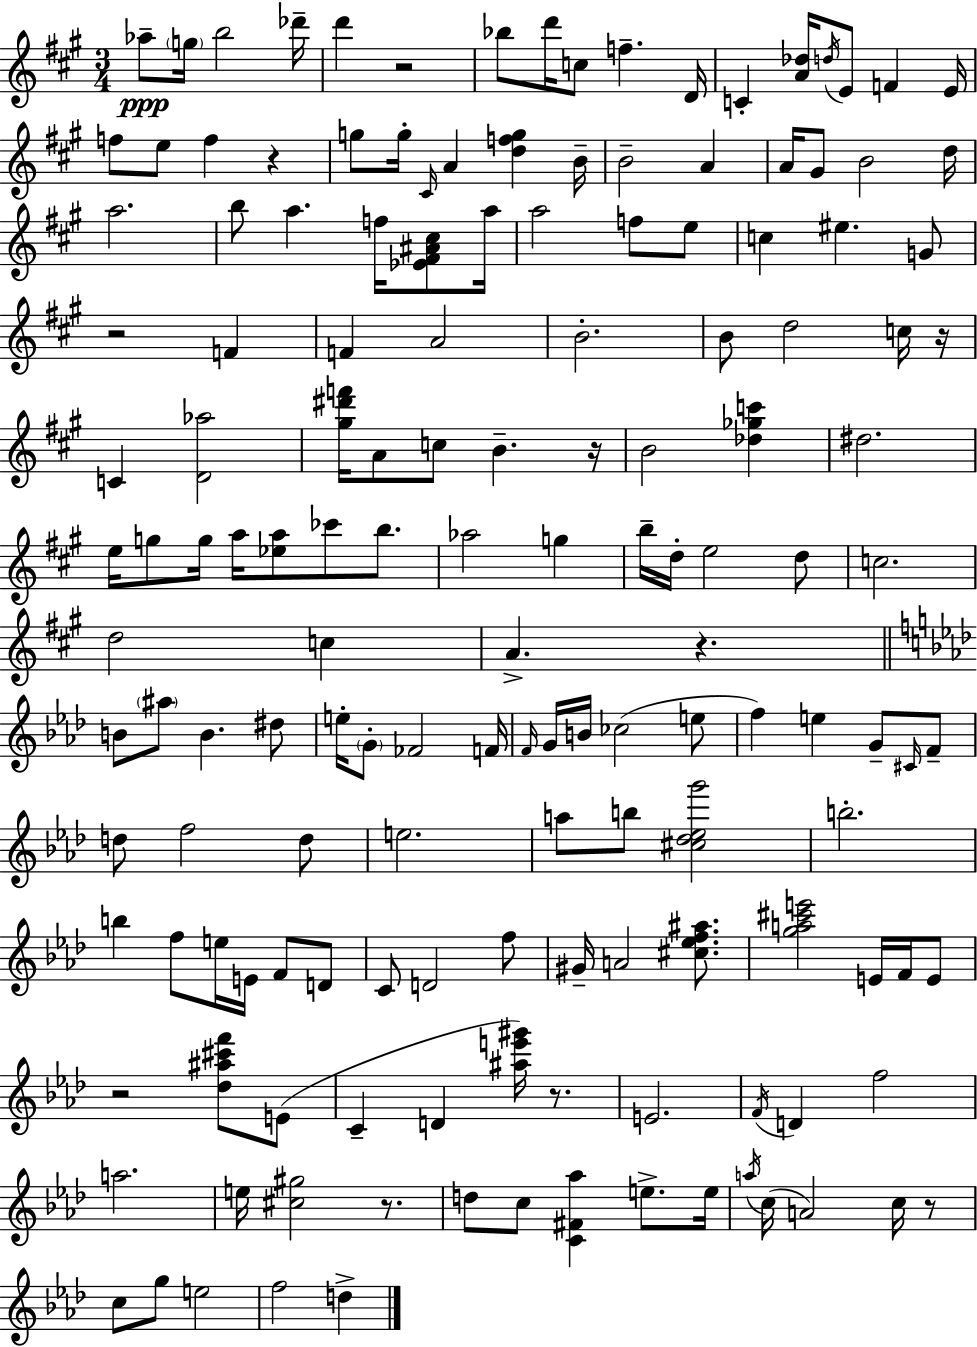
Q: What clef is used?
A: treble